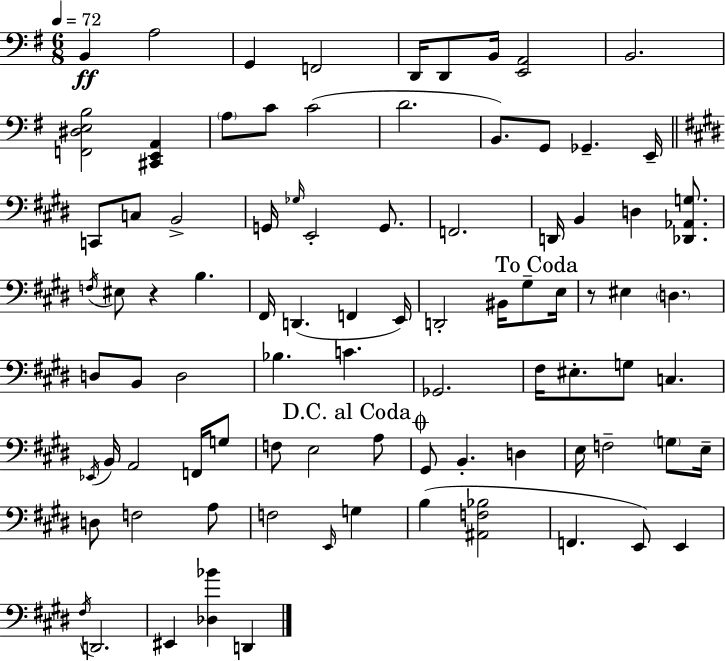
{
  \clef bass
  \numericTimeSignature
  \time 6/8
  \key e \minor
  \tempo 4 = 72
  b,4\ff a2 | g,4 f,2 | d,16 d,8 b,16 <e, a,>2 | b,2. | \break <f, dis e b>2 <cis, e, a,>4 | \parenthesize a8 c'8 c'2( | d'2. | b,8.) g,8 ges,4.-- e,16-- | \break \bar "||" \break \key e \major c,8 c8 b,2-> | g,16 \grace { ges16 } e,2-. g,8. | f,2. | d,16 b,4 d4 <des, aes, g>8. | \break \acciaccatura { f16 } eis8 r4 b4. | fis,16 d,4.( f,4 e,16) | d,2-. bis,16 gis8-- e16 | \once \override Score.RehearsalMark.break-visibility = #begin-of-line-invisible \once \override Score.RehearsalMark.self-alignment-X = #RIGHT \mark "To Coda" r8 eis4 \parenthesize d4. | \break d8 b,8 d2 | bes4. c'4. | ges,2. | fis16 eis8.-. g8 c4. | \break \acciaccatura { ees,16 } b,16 a,2 f,16 g8 | f8 e2 a8 | \once \override Score.RehearsalMark.break-visibility = #begin-of-line-invisible \once \override Score.RehearsalMark.self-alignment-X = #RIGHT \mark "D.C. al Coda" <>^\markup { \musicglyph "scripts.coda" } gis,8 b,4.-. d4 | e16 f2-- \parenthesize g8 e16-- | \break d8 f2 a8 | f2 \grace { e,16 } g4 | b4( <ais, f bes>2 | f,4. e,8) e,4 | \break \acciaccatura { fis16 } d,2. | eis,4 <des bes'>4 d,4 | \bar "|."
}